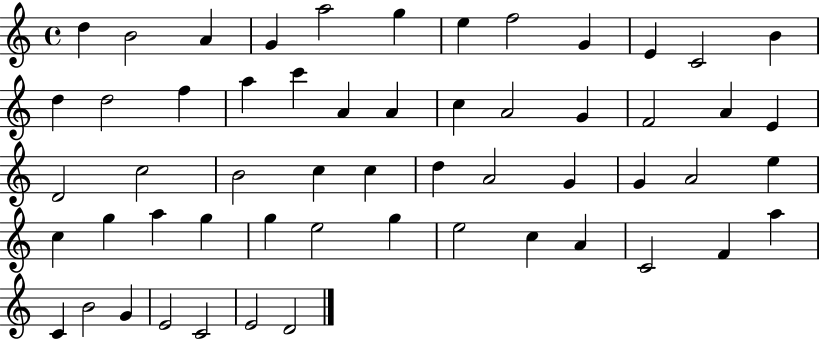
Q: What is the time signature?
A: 4/4